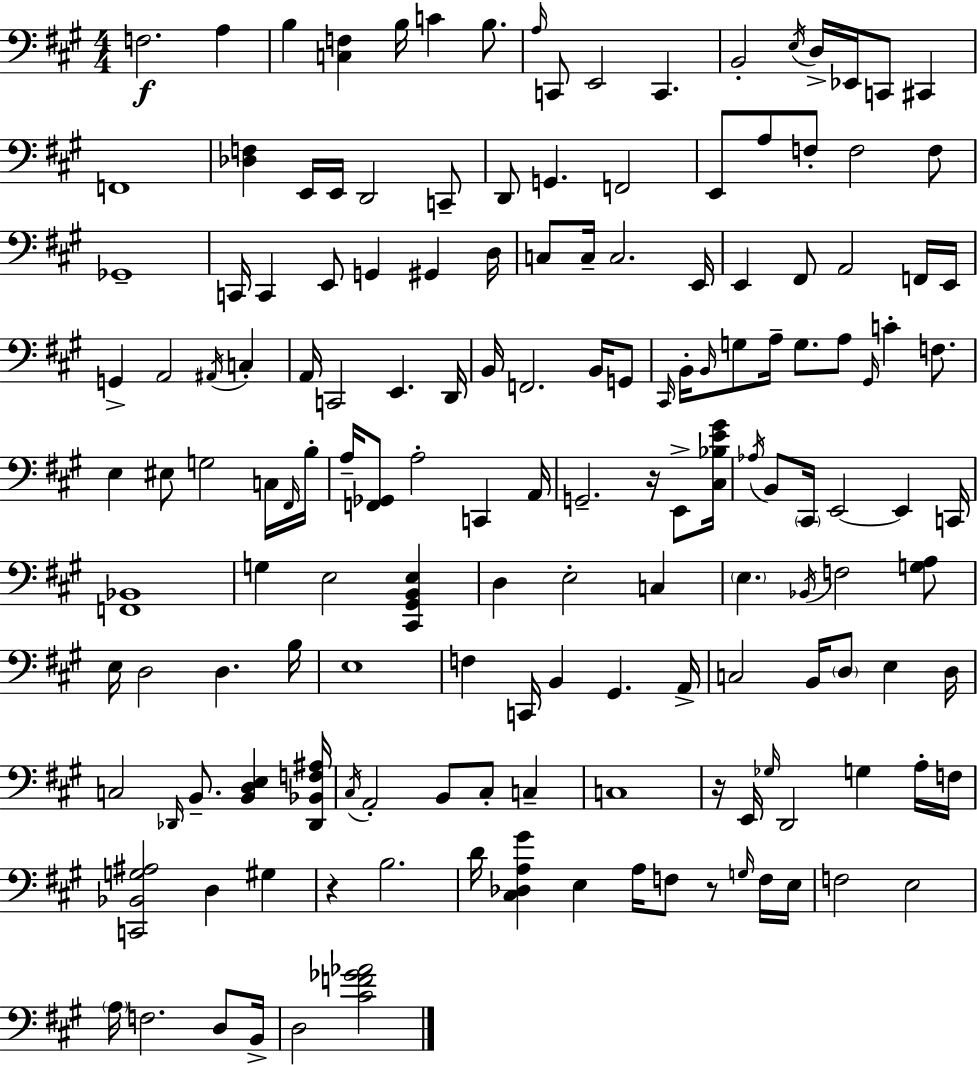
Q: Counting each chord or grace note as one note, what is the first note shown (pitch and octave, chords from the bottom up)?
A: F3